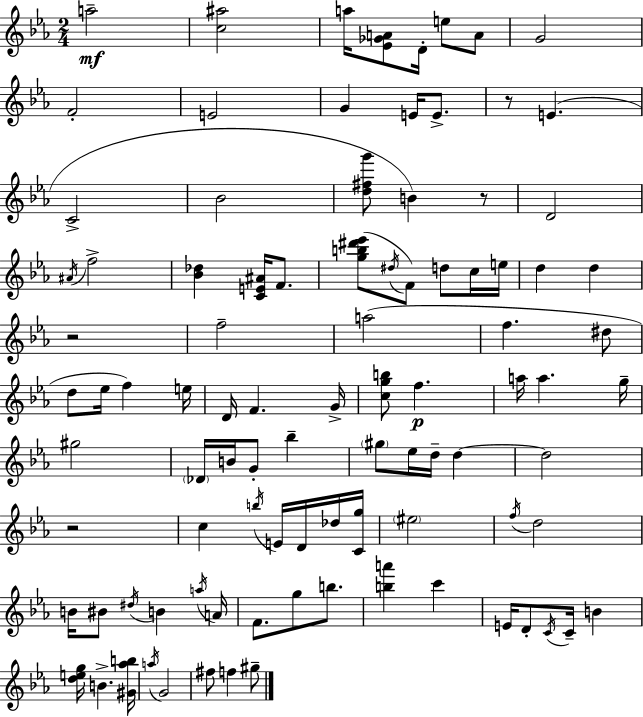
X:1
T:
M:2/4
L:1/8
K:Eb
!mf!!tenuto!=a4 | [c^a]4 | =a/2 [E_G=A] .D/2 =e =A | G4 |
.F4 | =E4 | G2 =E/2 !accent!=E3/2 | z (=E3 |
!accent!C4 | B4 | [d^fg'] =B2) z | D4 |
{/^A/2} !accent!f4 | [B_d]2 [C=E^A]/2 F3/2 | ([g=b^d'e'] {/^d/2} F) =d c/2 =e/2 | d2 d2 |
z4 | !tenuto!f4 | (=a4 | f3 ^d |
d e/2 f2) =e/2 | D/2 F3 !accent!G/2 | [cg=b] !p!f3 | =a/2 =a3 !tenuto!g/2 |
^g4 | _D/2 =B/2 .G !tenuto!_b2 | ^g e/2 !tenuto!d/2 d2- | d4 |
z4 | c2 {/=b/2} =E/2 D/2 _d/2 [Cg]/2 | ^e4 | {/f/2} d4 |
=B/2 ^B {/^d/2} =B2 {/=a/2} =A/2 | F3/2 g =b3/2 | [=b=a']2 c'2 | =E/2 .D {/C/2} !tenuto!C/2 =B2 |
[d=eg]/2 !accent!=B3 [^Ga=b]/2 | {/=a/2} G4 | ^f =f2 !tenuto!^g |]